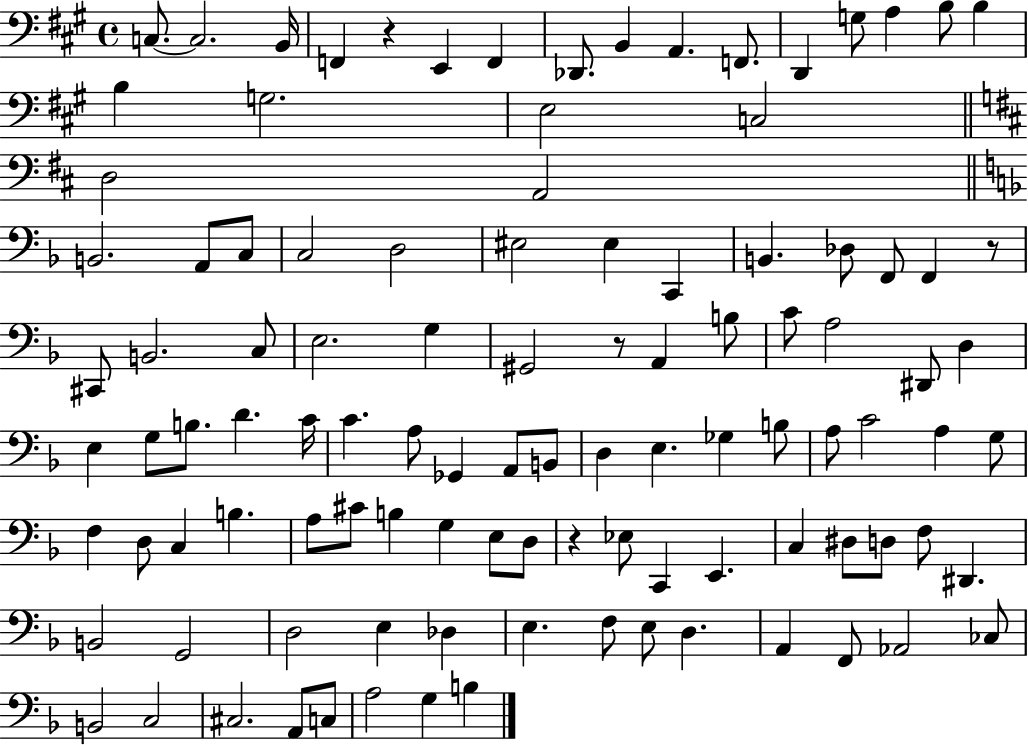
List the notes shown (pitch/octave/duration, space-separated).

C3/e. C3/h. B2/s F2/q R/q E2/q F2/q Db2/e. B2/q A2/q. F2/e. D2/q G3/e A3/q B3/e B3/q B3/q G3/h. E3/h C3/h D3/h A2/h B2/h. A2/e C3/e C3/h D3/h E#3/h E#3/q C2/q B2/q. Db3/e F2/e F2/q R/e C#2/e B2/h. C3/e E3/h. G3/q G#2/h R/e A2/q B3/e C4/e A3/h D#2/e D3/q E3/q G3/e B3/e. D4/q. C4/s C4/q. A3/e Gb2/q A2/e B2/e D3/q E3/q. Gb3/q B3/e A3/e C4/h A3/q G3/e F3/q D3/e C3/q B3/q. A3/e C#4/e B3/q G3/q E3/e D3/e R/q Eb3/e C2/q E2/q. C3/q D#3/e D3/e F3/e D#2/q. B2/h G2/h D3/h E3/q Db3/q E3/q. F3/e E3/e D3/q. A2/q F2/e Ab2/h Cb3/e B2/h C3/h C#3/h. A2/e C3/e A3/h G3/q B3/q